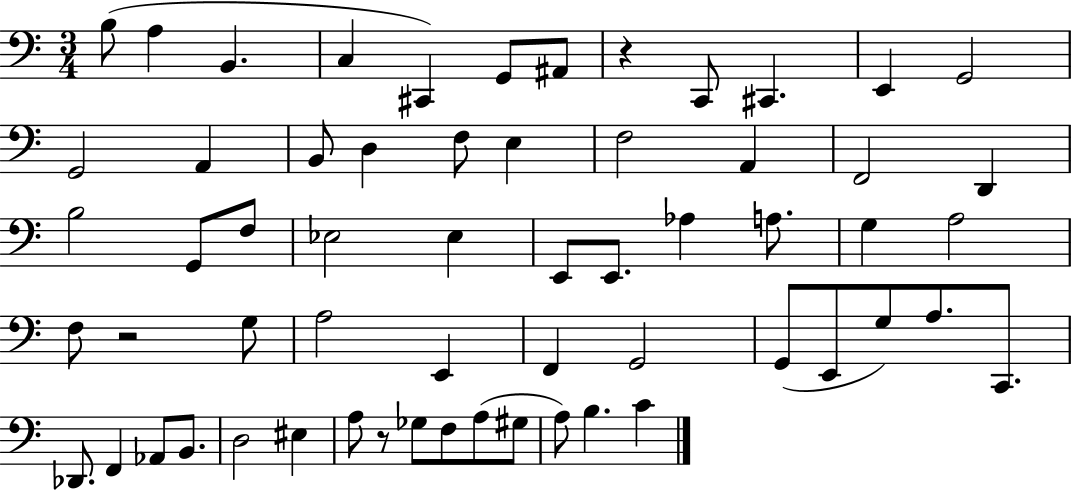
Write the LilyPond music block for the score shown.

{
  \clef bass
  \numericTimeSignature
  \time 3/4
  \key c \major
  b8( a4 b,4. | c4 cis,4) g,8 ais,8 | r4 c,8 cis,4. | e,4 g,2 | \break g,2 a,4 | b,8 d4 f8 e4 | f2 a,4 | f,2 d,4 | \break b2 g,8 f8 | ees2 ees4 | e,8 e,8. aes4 a8. | g4 a2 | \break f8 r2 g8 | a2 e,4 | f,4 g,2 | g,8( e,8 g8) a8. c,8. | \break des,8. f,4 aes,8 b,8. | d2 eis4 | a8 r8 ges8 f8 a8( gis8 | a8) b4. c'4 | \break \bar "|."
}